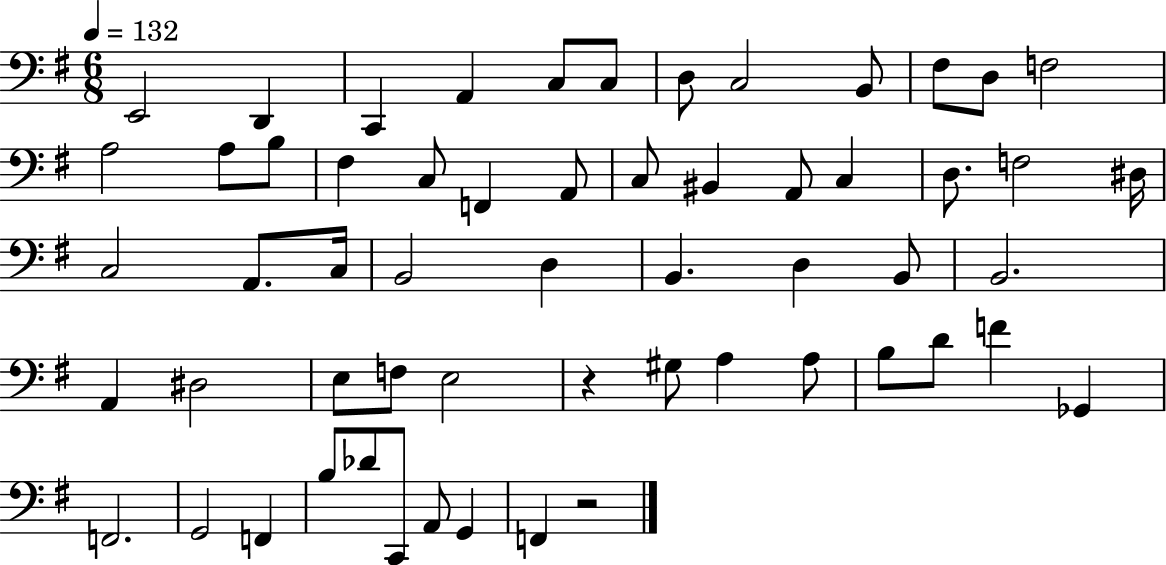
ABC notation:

X:1
T:
M:6/8
L:1/8
Q:1/4=132
K:G clef=bass
E,,4 D,,2 | C,,2 A,,2 C, C, | D, C,4 B,, | F, D, =F,4 |
A,4 A, B, | F,2 C, =F,,2 A,, | C, ^B,,2 A,, C,2 | D,3/2 =F,4 ^D,/2 |
C,4 A,,3/2 C,/2 | B,,4 D,2 | B,,3 D,2 B,, | B,,6 |
A,,2 ^D,4 | E, =F, E,4 | z2 ^G, A,2 A, | B, D =F2 _G,,2 |
=F,,6 | G,,4 =F,,2 | B, _D C,, A,, G,,2 | =F,,2 z4 |]